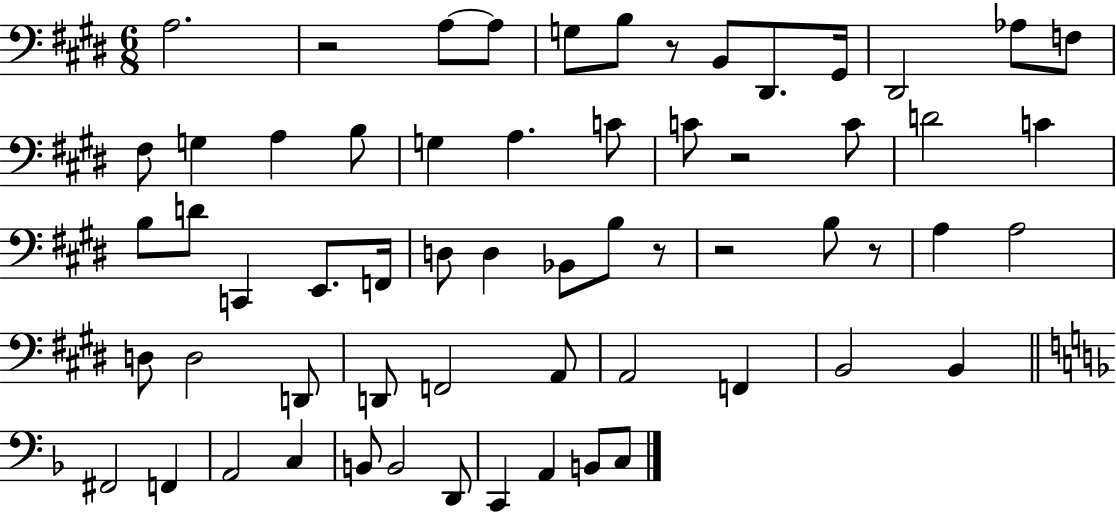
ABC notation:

X:1
T:
M:6/8
L:1/8
K:E clef=bass
A,6 | z4 A,- A, | =G, B, z B,, D,,3/2 ^G,,/2 | D,,4 _A, =F, |
F, =G,2 A,2 B, | =G,2 A,3 =C | =C z4 =C | =D4 =C2 |
B, =D =C,,2 E,,3/2 =F,,/2 | =D, =D,2 _B,, =B, z | z4 B, z | A,2 A,4 |
=D, =D,4 =D,, | =D,, =F,,4 A,, | A,,4 =F,,2 | B,,4 B,,2 ||
K:Dm clef=bass
^F,,4 =F,,2 | A,,4 C,2 | =B,, =B,,4 D,, | C,,2 A,,2 =B,, C, |]